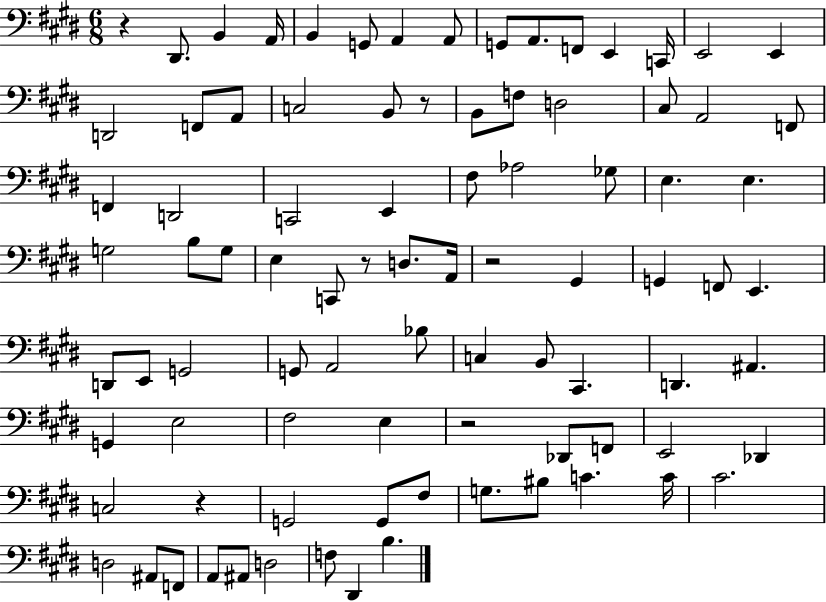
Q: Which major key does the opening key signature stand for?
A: E major